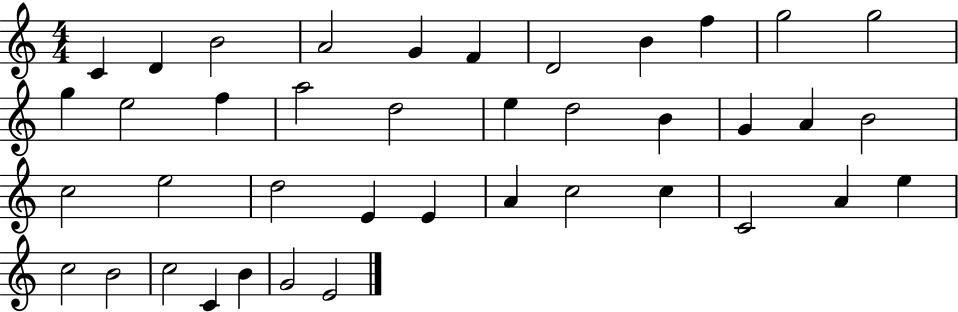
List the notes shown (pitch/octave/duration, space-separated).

C4/q D4/q B4/h A4/h G4/q F4/q D4/h B4/q F5/q G5/h G5/h G5/q E5/h F5/q A5/h D5/h E5/q D5/h B4/q G4/q A4/q B4/h C5/h E5/h D5/h E4/q E4/q A4/q C5/h C5/q C4/h A4/q E5/q C5/h B4/h C5/h C4/q B4/q G4/h E4/h